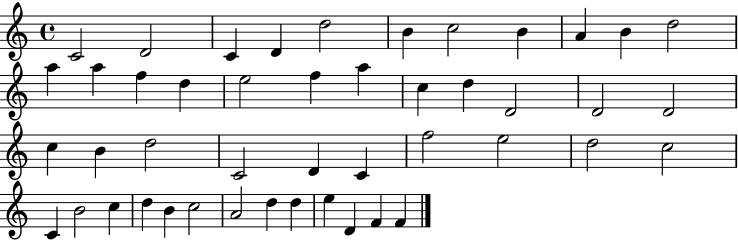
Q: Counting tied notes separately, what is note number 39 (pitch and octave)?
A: C5